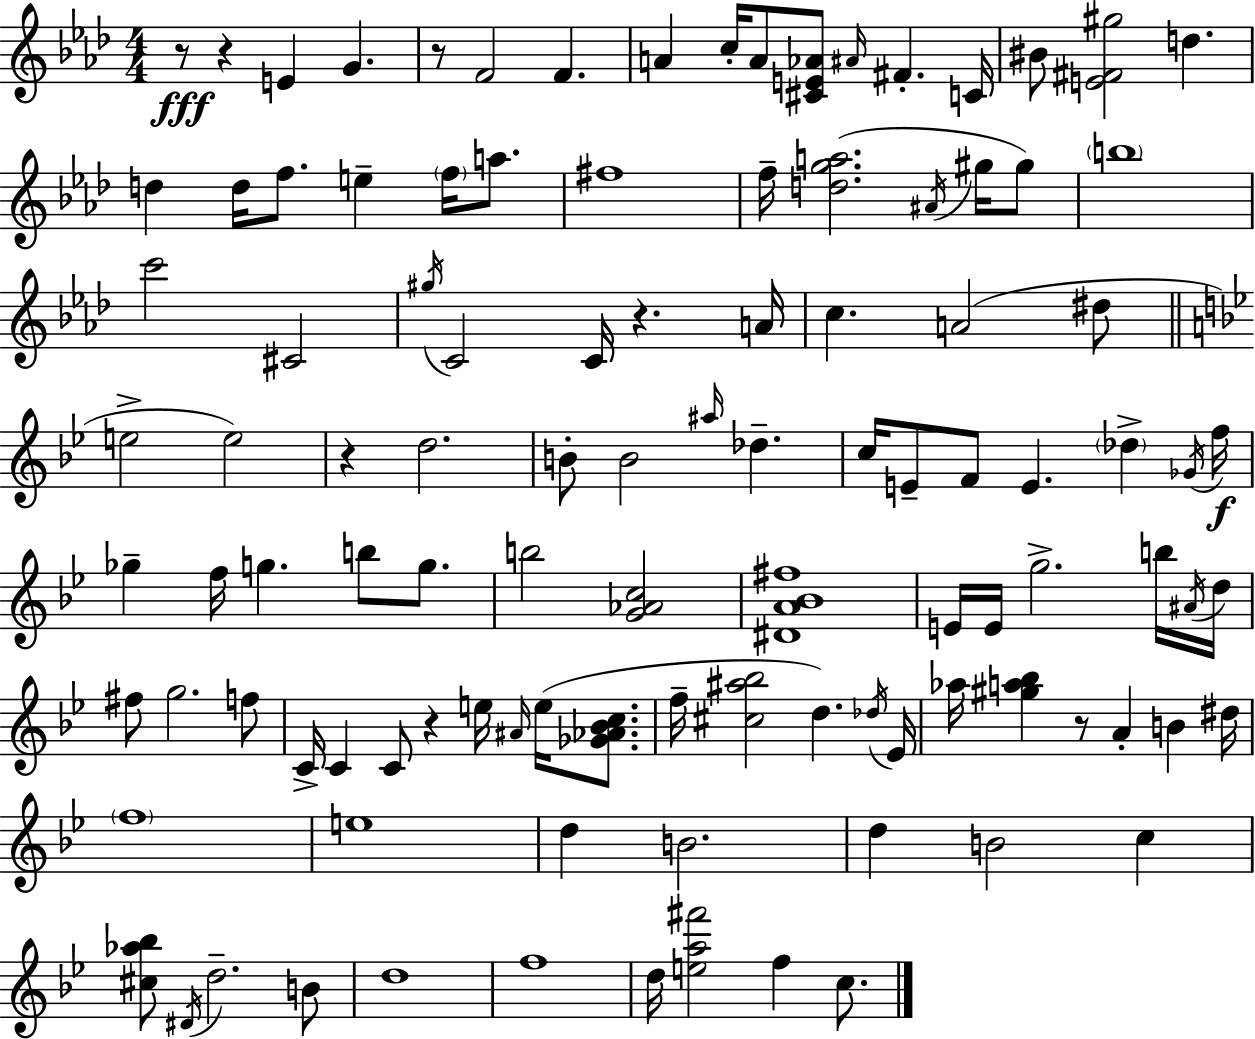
R/e R/q E4/q G4/q. R/e F4/h F4/q. A4/q C5/s A4/e [C#4,E4,Ab4]/e {A#4/s} F#4/q. C4/s B#4/e [E4,F#4,G#5]/h D5/q. D5/q D5/s F5/e. E5/q F5/s A5/e. F#5/w F5/s [D5,G5,A5]/h. {A#4/s} G#5/s G#5/e B5/w C6/h C#4/h {G#5/s} C4/h C4/s R/q. A4/s C5/q. A4/h D#5/e E5/h E5/h R/q D5/h. B4/e B4/h {A#5/s} Db5/q. C5/s E4/e F4/e E4/q. Db5/q {Gb4/s} F5/s Gb5/q F5/s G5/q. B5/e G5/e. B5/h [G4,Ab4,C5]/h [D#4,A4,Bb4,F#5]/w E4/s E4/s G5/h. B5/s {A#4/s} D5/s F#5/e G5/h. F5/e C4/s C4/q C4/e R/q E5/s {A#4/s} E5/s [Gb4,Ab4,Bb4,C5]/e. F5/s [C#5,A#5,Bb5]/h D5/q. {Db5/s} Eb4/s Ab5/s [G#5,A5,Bb5]/q R/e A4/q B4/q D#5/s F5/w E5/w D5/q B4/h. D5/q B4/h C5/q [C#5,Ab5,Bb5]/e {D#4/s} D5/h. B4/e D5/w F5/w D5/s [E5,A5,F#6]/h F5/q C5/e.